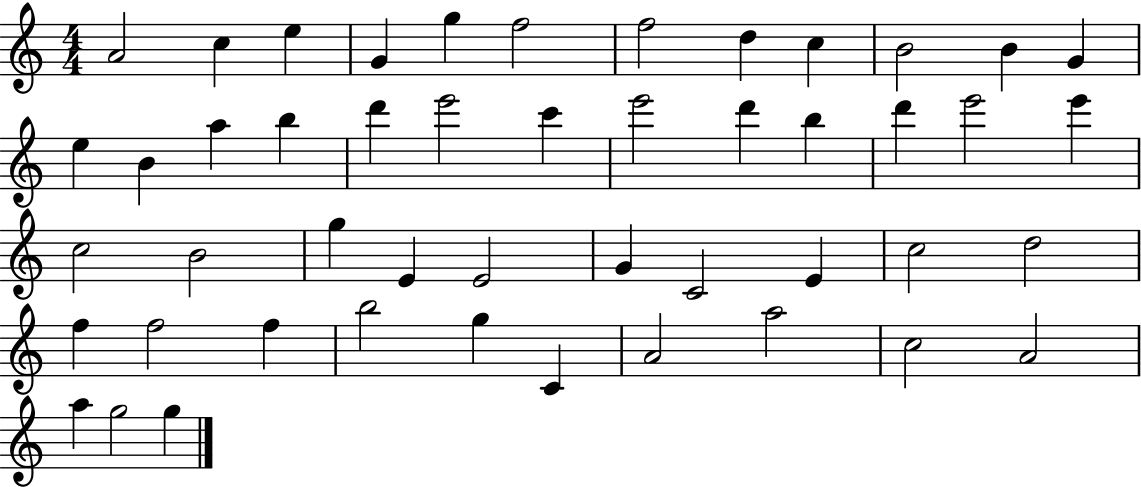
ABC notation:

X:1
T:
M:4/4
L:1/8
K:C
A4 c2 e2 | G2 g2 f4 | f4 d2 c2 | B4 B2 G2 |
e2 B2 a2 b2 | d'2 e'4 c'2 | e'4 d'2 b2 | d'2 e'4 e'2 |
c4 B4 | g2 E2 E4 | G2 C4 E2 | c4 d4 |
f2 f4 f2 | b4 g2 C2 | A4 a4 | c4 A4 |
a2 g4 g2 |]